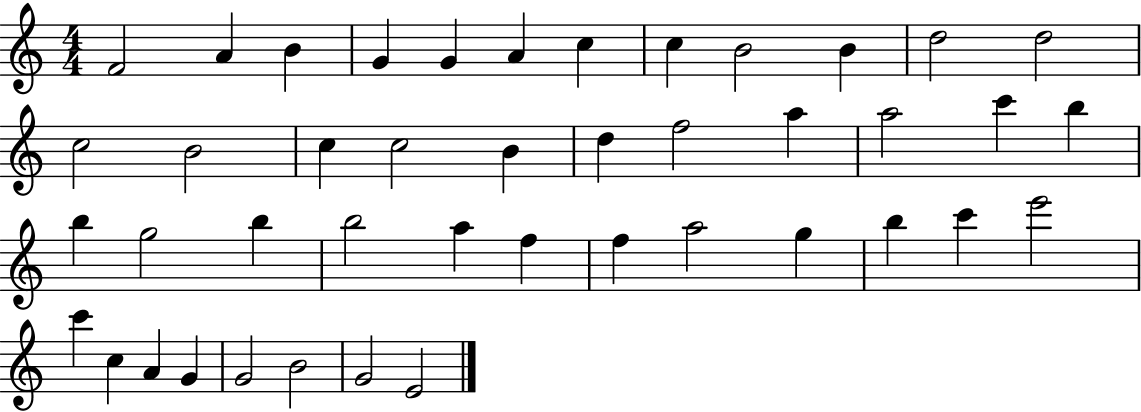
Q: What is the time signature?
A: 4/4